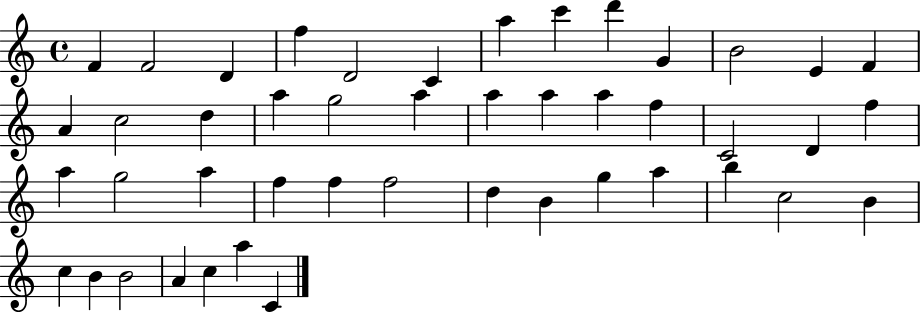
X:1
T:
M:C
L:1/8
K:C
F2 F4 D2 | f2 D4 C2 | a2 c'2 d'2 G2 | B4 E2 F2 |
A2 c4 d2 | a2 g4 a2 | a2 a2 a2 f2 | C4 D2 f2 |
a2 g4 a2 | f2 f2 f4 | d2 B2 g2 a2 | b2 c4 B2 |
c2 B2 B4 | A2 c2 a2 C2 |]